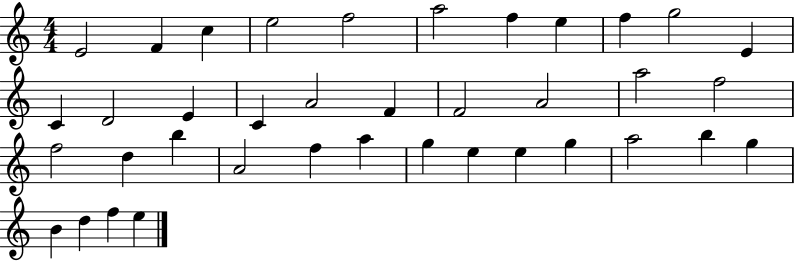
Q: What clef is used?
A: treble